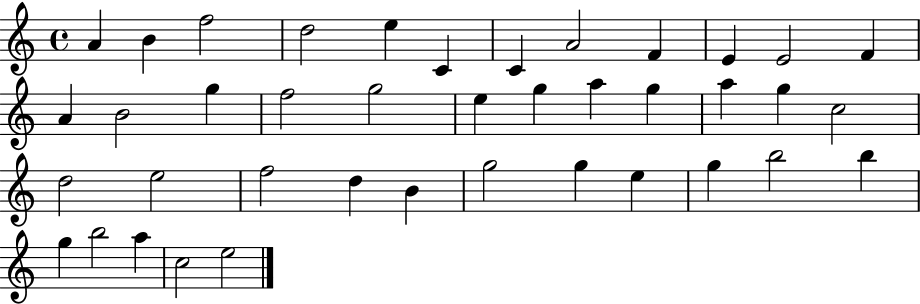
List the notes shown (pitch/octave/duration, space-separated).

A4/q B4/q F5/h D5/h E5/q C4/q C4/q A4/h F4/q E4/q E4/h F4/q A4/q B4/h G5/q F5/h G5/h E5/q G5/q A5/q G5/q A5/q G5/q C5/h D5/h E5/h F5/h D5/q B4/q G5/h G5/q E5/q G5/q B5/h B5/q G5/q B5/h A5/q C5/h E5/h